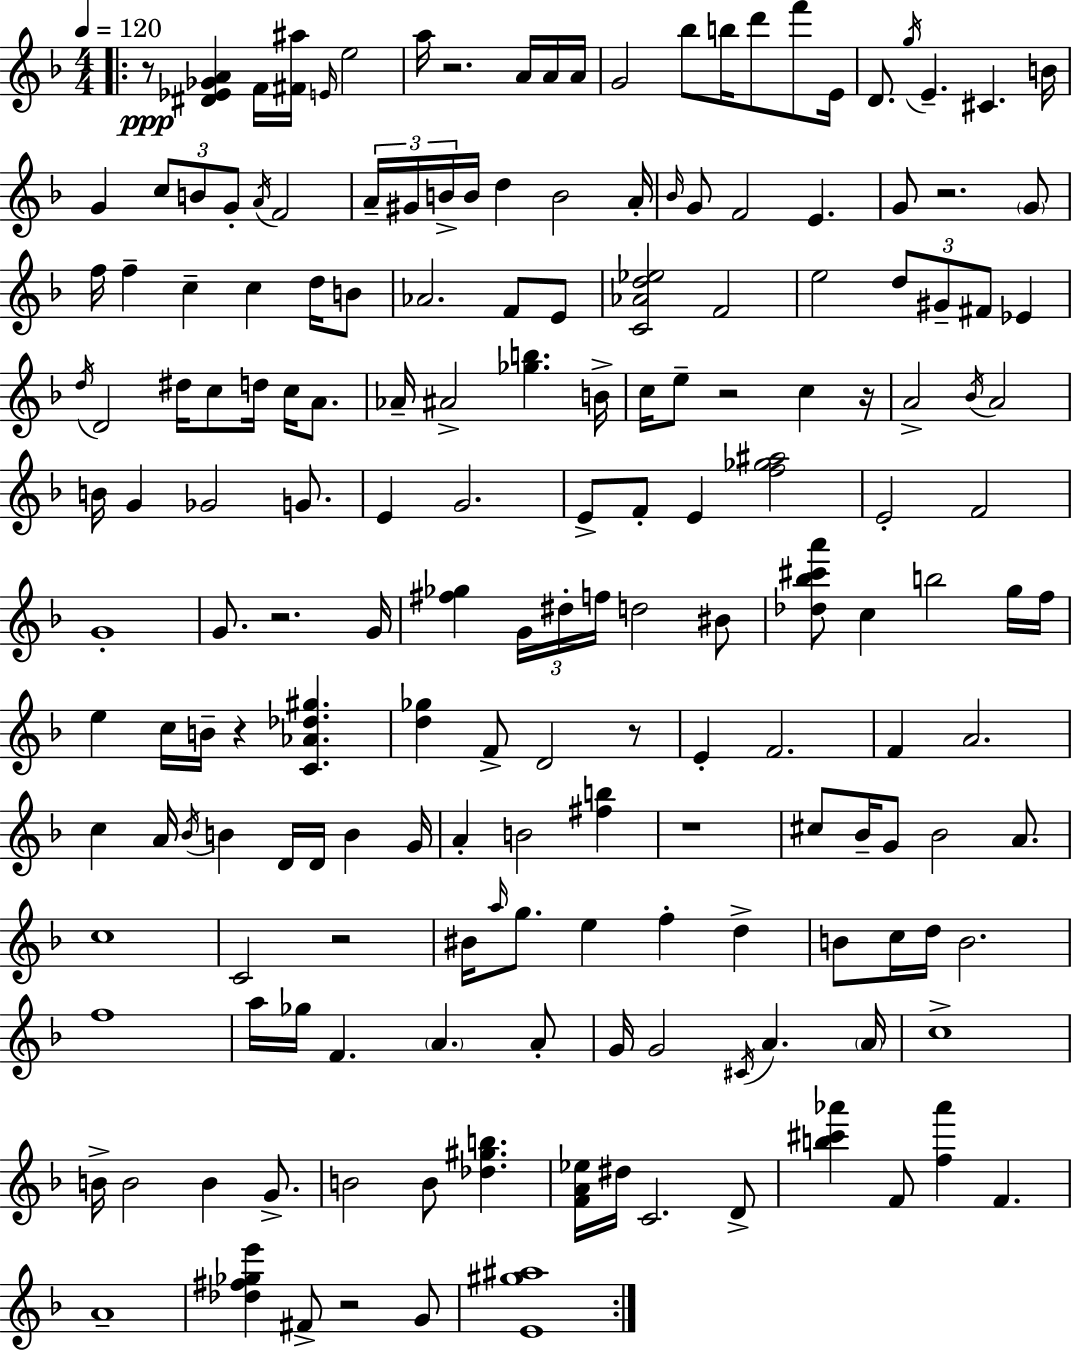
{
  \clef treble
  \numericTimeSignature
  \time 4/4
  \key d \minor
  \tempo 4 = 120
  \repeat volta 2 { \bar ".|:" r8\ppp <dis' ees' ges' a'>4 f'16 <fis' ais''>16 \grace { e'16 } e''2 | a''16 r2. a'16 a'16 a'16 | g'2 bes''8 b''16 d'''8 f'''8 e'16 | d'8. \acciaccatura { g''16 } e'4.-- cis'4. b'16 | \break g'4 \tuplet 3/2 { c''8 b'8 g'8-. } \acciaccatura { a'16 } f'2 | \tuplet 3/2 { a'16-- gis'16 b'16-> } b'16 d''4 b'2 a'16-. | \grace { bes'16 } g'8 f'2 e'4. | g'8 r2. \parenthesize g'8 | \break f''16 f''4-- c''4-- c''4 d''16 b'8 | aes'2. f'8 e'8 | <c' aes' d'' ees''>2 f'2 | e''2 \tuplet 3/2 { d''8 gis'8-- fis'8 } ees'4 | \break \acciaccatura { d''16 } d'2 dis''16 c''8 d''16 c''16 a'8. | aes'16-- ais'2-> <ges'' b''>4. b'16-> | c''16 e''8-- r2 c''4 r16 | a'2-> \acciaccatura { bes'16 } a'2 | \break b'16 g'4 ges'2 g'8. | e'4 g'2. | e'8-> f'8-. e'4 <f'' ges'' ais''>2 | e'2-. f'2 | \break g'1-. | g'8. r2. g'16 | <fis'' ges''>4 \tuplet 3/2 { g'16 dis''16-. f''16 } d''2 bis'8 | <des'' bes'' cis''' a'''>8 c''4 b''2 g''16 f''16 | \break e''4 c''16 b'16-- r4 <c' aes' des'' gis''>4. | <d'' ges''>4 f'8-> d'2 r8 | e'4-. f'2. | f'4 a'2. | \break c''4 a'16 \acciaccatura { bes'16 } b'4 d'16 d'16 b'4 g'16 | a'4-. b'2 <fis'' b''>4 | r1 | cis''8 bes'16-- g'8 bes'2 a'8. | \break c''1 | c'2 r2 | bis'16 \grace { a''16 } g''8. e''4 f''4-. d''4-> | b'8 c''16 d''16 b'2. | \break f''1 | a''16 ges''16 f'4. \parenthesize a'4. a'8-. | g'16 g'2 \acciaccatura { cis'16 } a'4. \parenthesize a'16 | c''1-> | \break b'16-> b'2 b'4 g'8.-> | b'2 b'8 <des'' gis'' b''>4. | <f' a' ees''>16 dis''16 c'2. d'8-> | <b'' cis''' aes'''>4 f'8 <f'' aes'''>4 f'4. | \break a'1-- | <des'' fis'' ges'' e'''>4 fis'8-> r2 g'8 | <e' gis'' ais''>1 | }
}